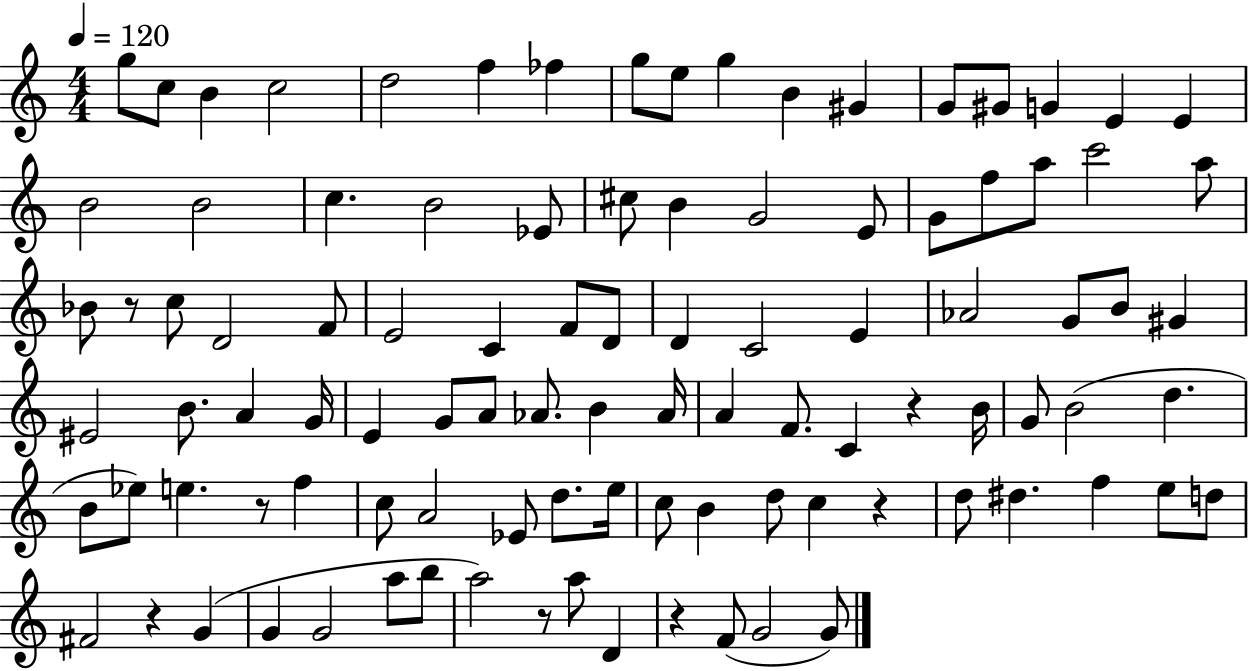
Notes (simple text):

G5/e C5/e B4/q C5/h D5/h F5/q Fb5/q G5/e E5/e G5/q B4/q G#4/q G4/e G#4/e G4/q E4/q E4/q B4/h B4/h C5/q. B4/h Eb4/e C#5/e B4/q G4/h E4/e G4/e F5/e A5/e C6/h A5/e Bb4/e R/e C5/e D4/h F4/e E4/h C4/q F4/e D4/e D4/q C4/h E4/q Ab4/h G4/e B4/e G#4/q E#4/h B4/e. A4/q G4/s E4/q G4/e A4/e Ab4/e. B4/q Ab4/s A4/q F4/e. C4/q R/q B4/s G4/e B4/h D5/q. B4/e Eb5/e E5/q. R/e F5/q C5/e A4/h Eb4/e D5/e. E5/s C5/e B4/q D5/e C5/q R/q D5/e D#5/q. F5/q E5/e D5/e F#4/h R/q G4/q G4/q G4/h A5/e B5/e A5/h R/e A5/e D4/q R/q F4/e G4/h G4/e